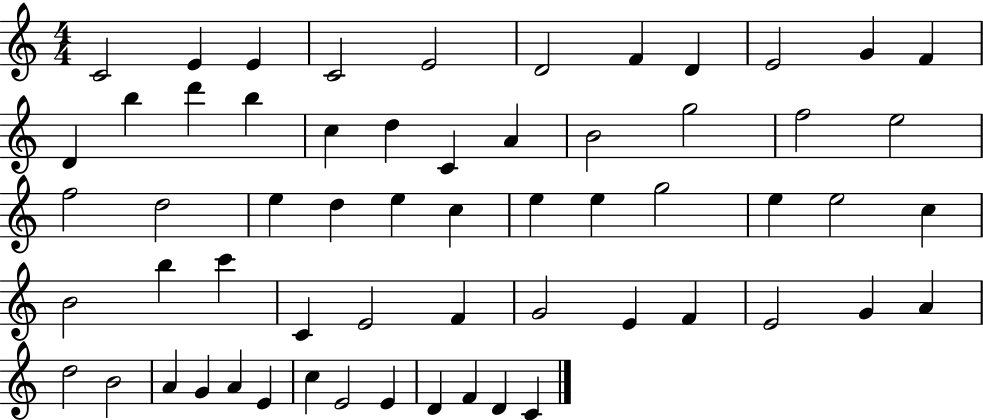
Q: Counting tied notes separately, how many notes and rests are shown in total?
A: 60